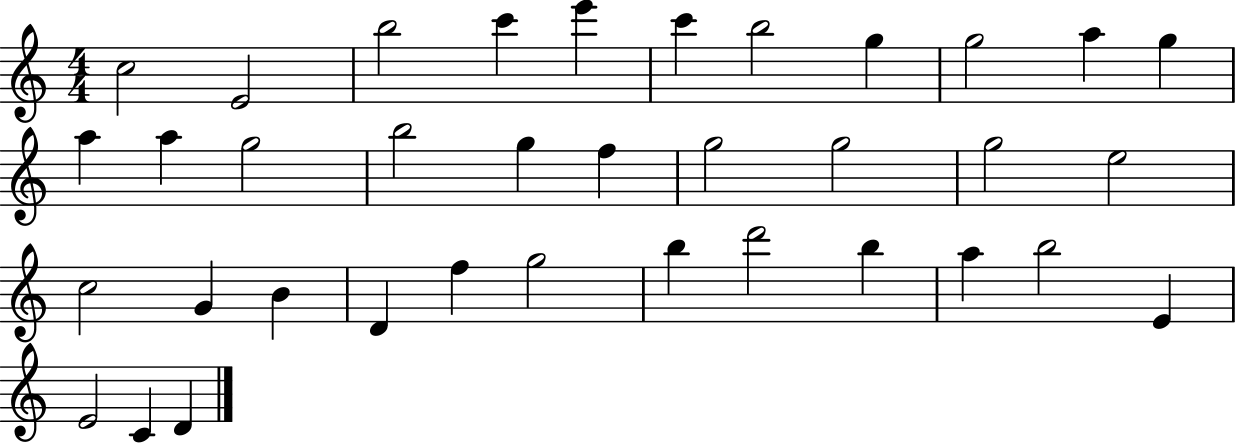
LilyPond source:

{
  \clef treble
  \numericTimeSignature
  \time 4/4
  \key c \major
  c''2 e'2 | b''2 c'''4 e'''4 | c'''4 b''2 g''4 | g''2 a''4 g''4 | \break a''4 a''4 g''2 | b''2 g''4 f''4 | g''2 g''2 | g''2 e''2 | \break c''2 g'4 b'4 | d'4 f''4 g''2 | b''4 d'''2 b''4 | a''4 b''2 e'4 | \break e'2 c'4 d'4 | \bar "|."
}